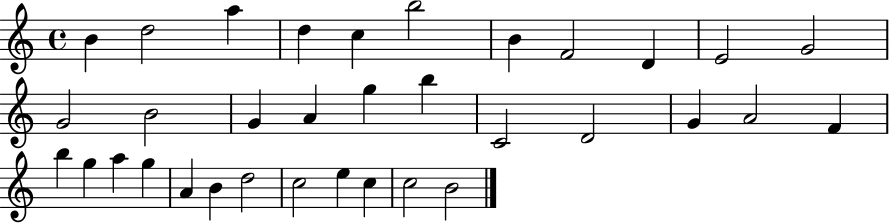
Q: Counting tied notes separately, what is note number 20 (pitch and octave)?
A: G4